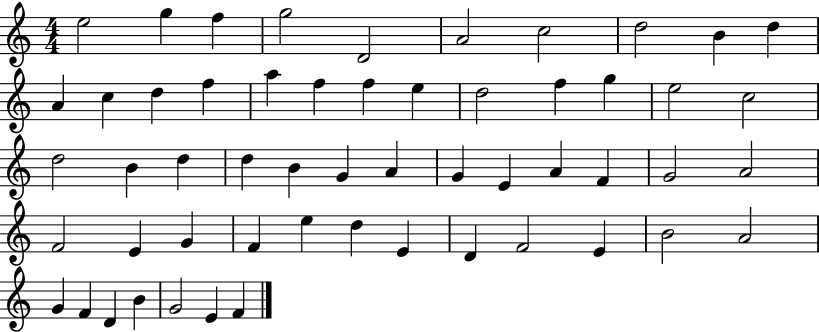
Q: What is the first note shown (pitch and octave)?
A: E5